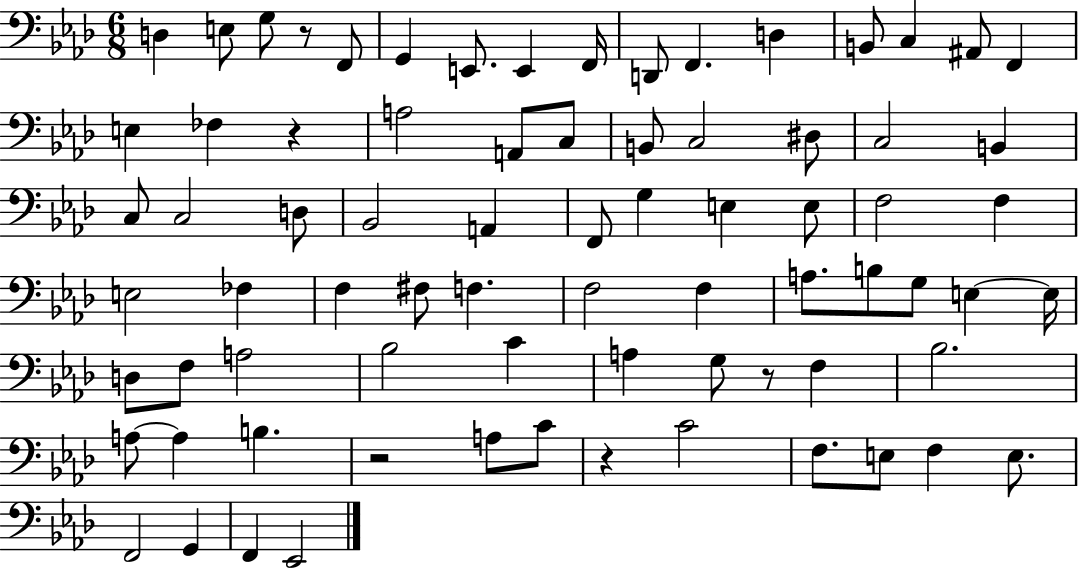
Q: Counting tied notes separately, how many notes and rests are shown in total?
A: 76